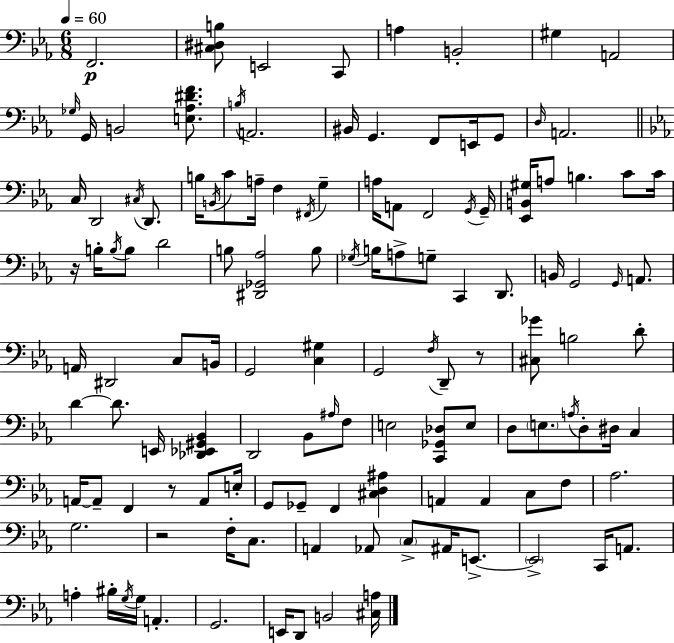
F2/h. [C#3,D#3,B3]/e E2/h C2/e A3/q B2/h G#3/q A2/h {Gb3/s} G2/s B2/h [E3,Ab3,D#4,F4]/e. {B3/s} A2/h. B#2/s G2/q. F2/e E2/s G2/e {D3/s} A2/h. C3/s D2/h {C#3/s} D2/e. B3/s {B2/s} C4/e A3/s F3/q {F#2/s} G3/q A3/s A2/e F2/h {G2/s} G2/s [Eb2,B2,G#3]/s A3/e B3/q. C4/e C4/s R/s B3/s {B3/s} B3/e D4/h B3/e [D#2,Gb2,Ab3]/h B3/e {Gb3/s} B3/s A3/e G3/e C2/q D2/e. B2/s G2/h {G2/s} A2/e. A2/s D#2/h C3/e B2/s G2/h [C3,G#3]/q G2/h {F3/s} D2/e R/e [C#3,Gb4]/e B3/h D4/e D4/q D4/e. E2/s [Db2,Eb2,G#2,Bb2]/q D2/h Bb2/e {A#3/s} F3/e E3/h [C2,Gb2,Db3]/e E3/e D3/e E3/e. {A3/s} D3/e D#3/s C3/q A2/s A2/e F2/q R/e A2/e E3/s G2/e Gb2/e F2/q [C#3,D3,A#3]/q A2/q A2/q C3/e F3/e Ab3/h. G3/h. R/h F3/s C3/e. A2/q Ab2/e C3/e A#2/s E2/e. E2/h C2/s A2/e. A3/q B#3/s {G3/s} G3/s A2/q. G2/h. E2/s D2/e B2/h [C#3,A3]/s